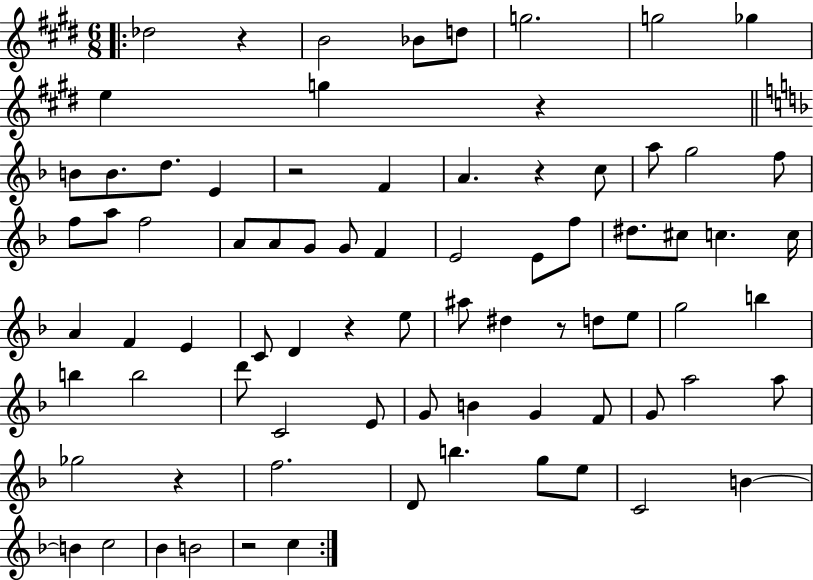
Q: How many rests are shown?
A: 8